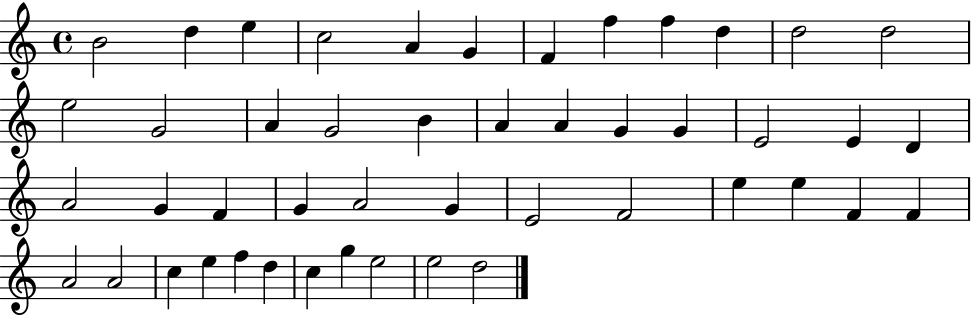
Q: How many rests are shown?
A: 0